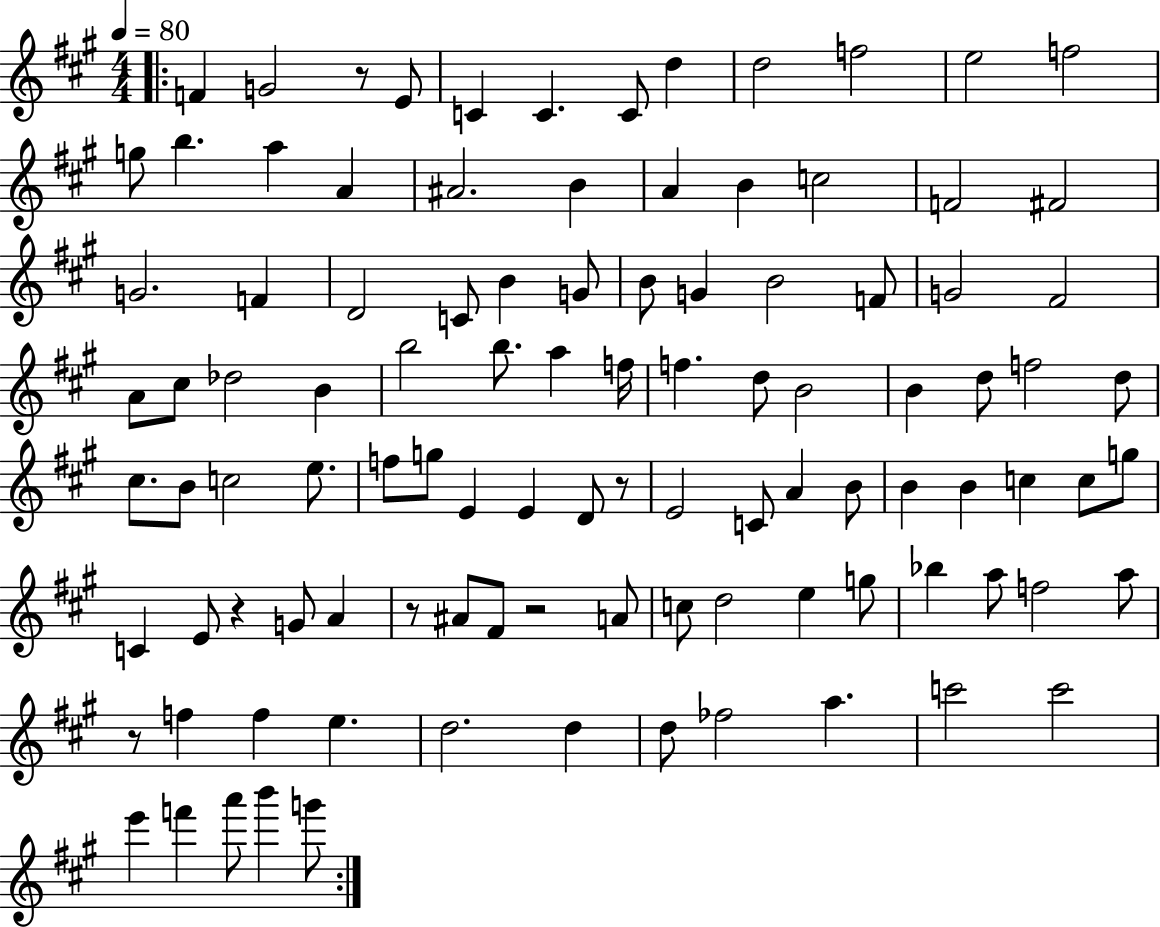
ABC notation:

X:1
T:
M:4/4
L:1/8
Q:1/4=80
K:A
|: =F2 =G4 z E | =C2 =C3 =C d2 | d4 =f4 | e4 =f4 |
=g b3 a2 A2 | ^A6 B2 | A2 B2 =c4 | =F4 ^F4 |
=G6 =F2 | D4 =C B2 =G | B =G2 B4 =F | =G4 F4 |
A c _d4 B2 | b4 b3/2 a2 =f/2 | =f3 d B4 | B2 d =f4 d |
c3/2 B =c4 e3/2 | =f =g E2 E2 D z | E4 =C A2 B | B2 B2 =c2 =c =g |
=C2 E z2 =G A2 | z ^A F z4 =A | =c d4 e2 =g | _b2 a =f4 a |
z =f2 =f2 e3 | d6 d2 | d _f4 a3 | =c'4 =c'4 |
e'2 =f'2 a' b'2 =g' :|